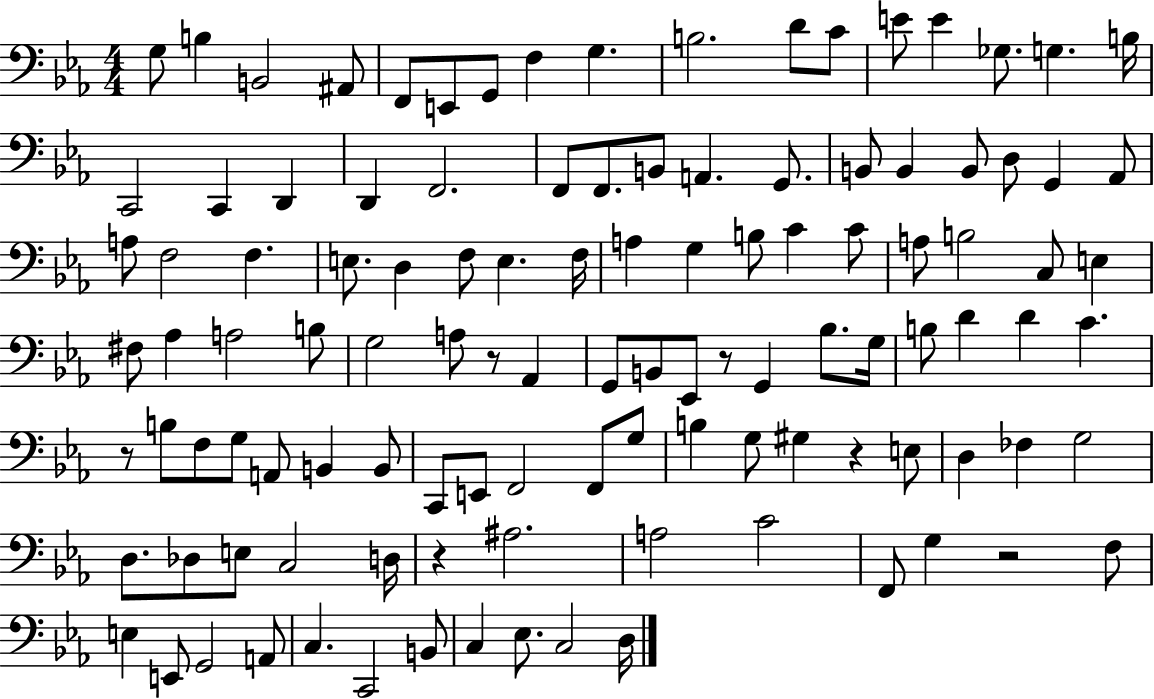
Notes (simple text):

G3/e B3/q B2/h A#2/e F2/e E2/e G2/e F3/q G3/q. B3/h. D4/e C4/e E4/e E4/q Gb3/e. G3/q. B3/s C2/h C2/q D2/q D2/q F2/h. F2/e F2/e. B2/e A2/q. G2/e. B2/e B2/q B2/e D3/e G2/q Ab2/e A3/e F3/h F3/q. E3/e. D3/q F3/e E3/q. F3/s A3/q G3/q B3/e C4/q C4/e A3/e B3/h C3/e E3/q F#3/e Ab3/q A3/h B3/e G3/h A3/e R/e Ab2/q G2/e B2/e Eb2/e R/e G2/q Bb3/e. G3/s B3/e D4/q D4/q C4/q. R/e B3/e F3/e G3/e A2/e B2/q B2/e C2/e E2/e F2/h F2/e G3/e B3/q G3/e G#3/q R/q E3/e D3/q Fb3/q G3/h D3/e. Db3/e E3/e C3/h D3/s R/q A#3/h. A3/h C4/h F2/e G3/q R/h F3/e E3/q E2/e G2/h A2/e C3/q. C2/h B2/e C3/q Eb3/e. C3/h D3/s